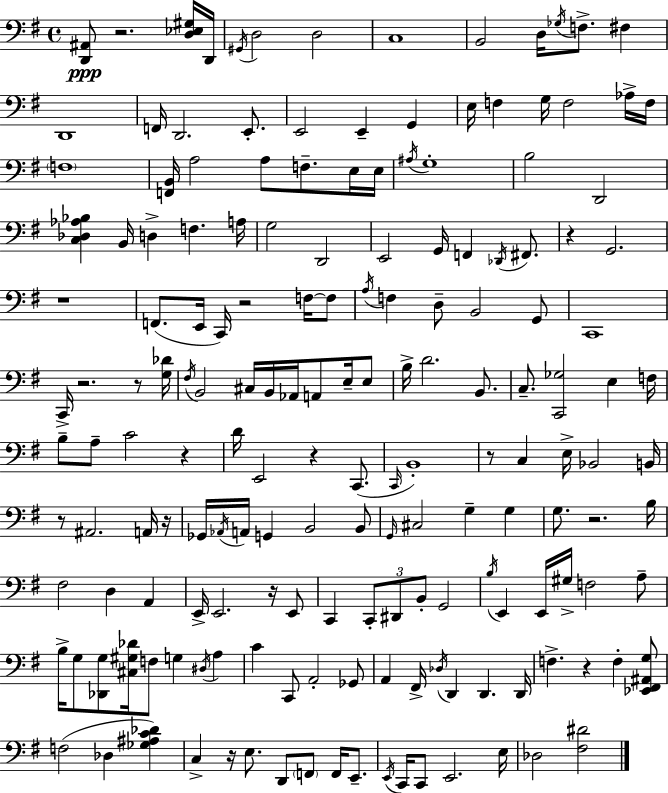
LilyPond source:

{
  \clef bass
  \time 4/4
  \defaultTimeSignature
  \key e \minor
  <d, ais,>8\ppp r2. <d ees gis>16 d,16 | \acciaccatura { gis,16 } d2 d2 | c1 | b,2 d16 \acciaccatura { ges16 } f8.-> fis4 | \break d,1 | f,16 d,2. e,8.-. | e,2 e,4-- g,4 | e16 f4 g16 f2 aes16-> f16 | \break \parenthesize f1 | <f, b,>16 a2 a8 f8.-- e16 e16 | \acciaccatura { ais16 } g1-. | b2 d,2 | \break <c des aes bes>4 b,16 d4-> f4. a16 | g2 d,2 | e,2 g,16 f,4 \acciaccatura { des,16 } fis,8. | r4 g,2. | \break r1 | f,8.( e,16 c,16) r2 f16~ f8 | \acciaccatura { a16 } f4 d8-- b,2 g,8 | c,1 | \break c,16-> r2. r8 <g des'>16 | \acciaccatura { fis16 } b,2 cis16 b,16 aes,16 a,8 e16-- e8 | b16-> d'2. b,8. | c8.-- <c, ges>2 e4 f16 | \break b8-- a8-- c'2 r4 | d'16 e,2 r4 c,8.( | \grace { c,16 } b,1-.) | r8 c4 e16-> bes,2 b,16 | \break r8 ais,2. a,16 r16 | ges,16 \acciaccatura { aes,16 } a,16 g,4 b,2 b,8 | \grace { g,16 } cis2 g4-- g4 | g8. r2. b16 | \break fis2 d4 a,4 | e,16-> e,2. r16 e,8 | c,4 \tuplet 3/2 { c,8-. dis,8 b,8-. } g,2 | \acciaccatura { b16 } e,4 e,16 gis16-> f2 a8-- | \break b16-> g8 <des, g>8 <cis gis des'>16 f8 g4 \acciaccatura { dis16 } a4 | c'4 c,8 a,2-. ges,8 | a,4 fis,16-> \acciaccatura { des16 } d,4 d,4. d,16 | f4.-> r4 f4-. <ees, fis, ais, g>8 | \break f2( des4 <ges ais c' des'>4) | c4-> r16 e8. d,8 \parenthesize f,8 f,16 e,8.-- | \acciaccatura { e,16 } c,16 c,8 e,2. e16 | des2 <fis dis'>2 | \break \bar "|."
}